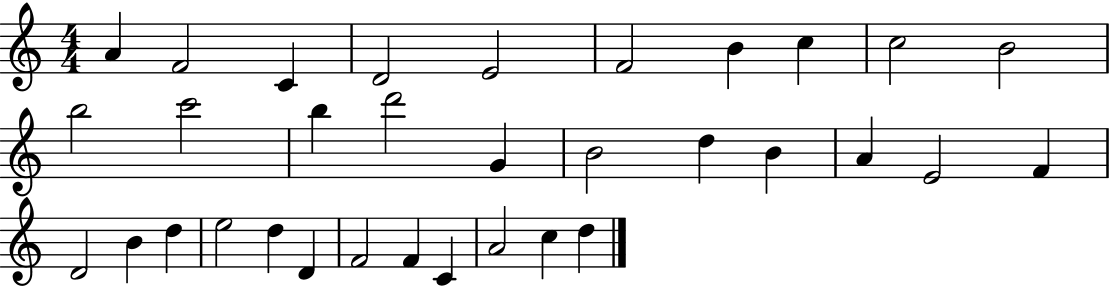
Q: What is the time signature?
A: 4/4